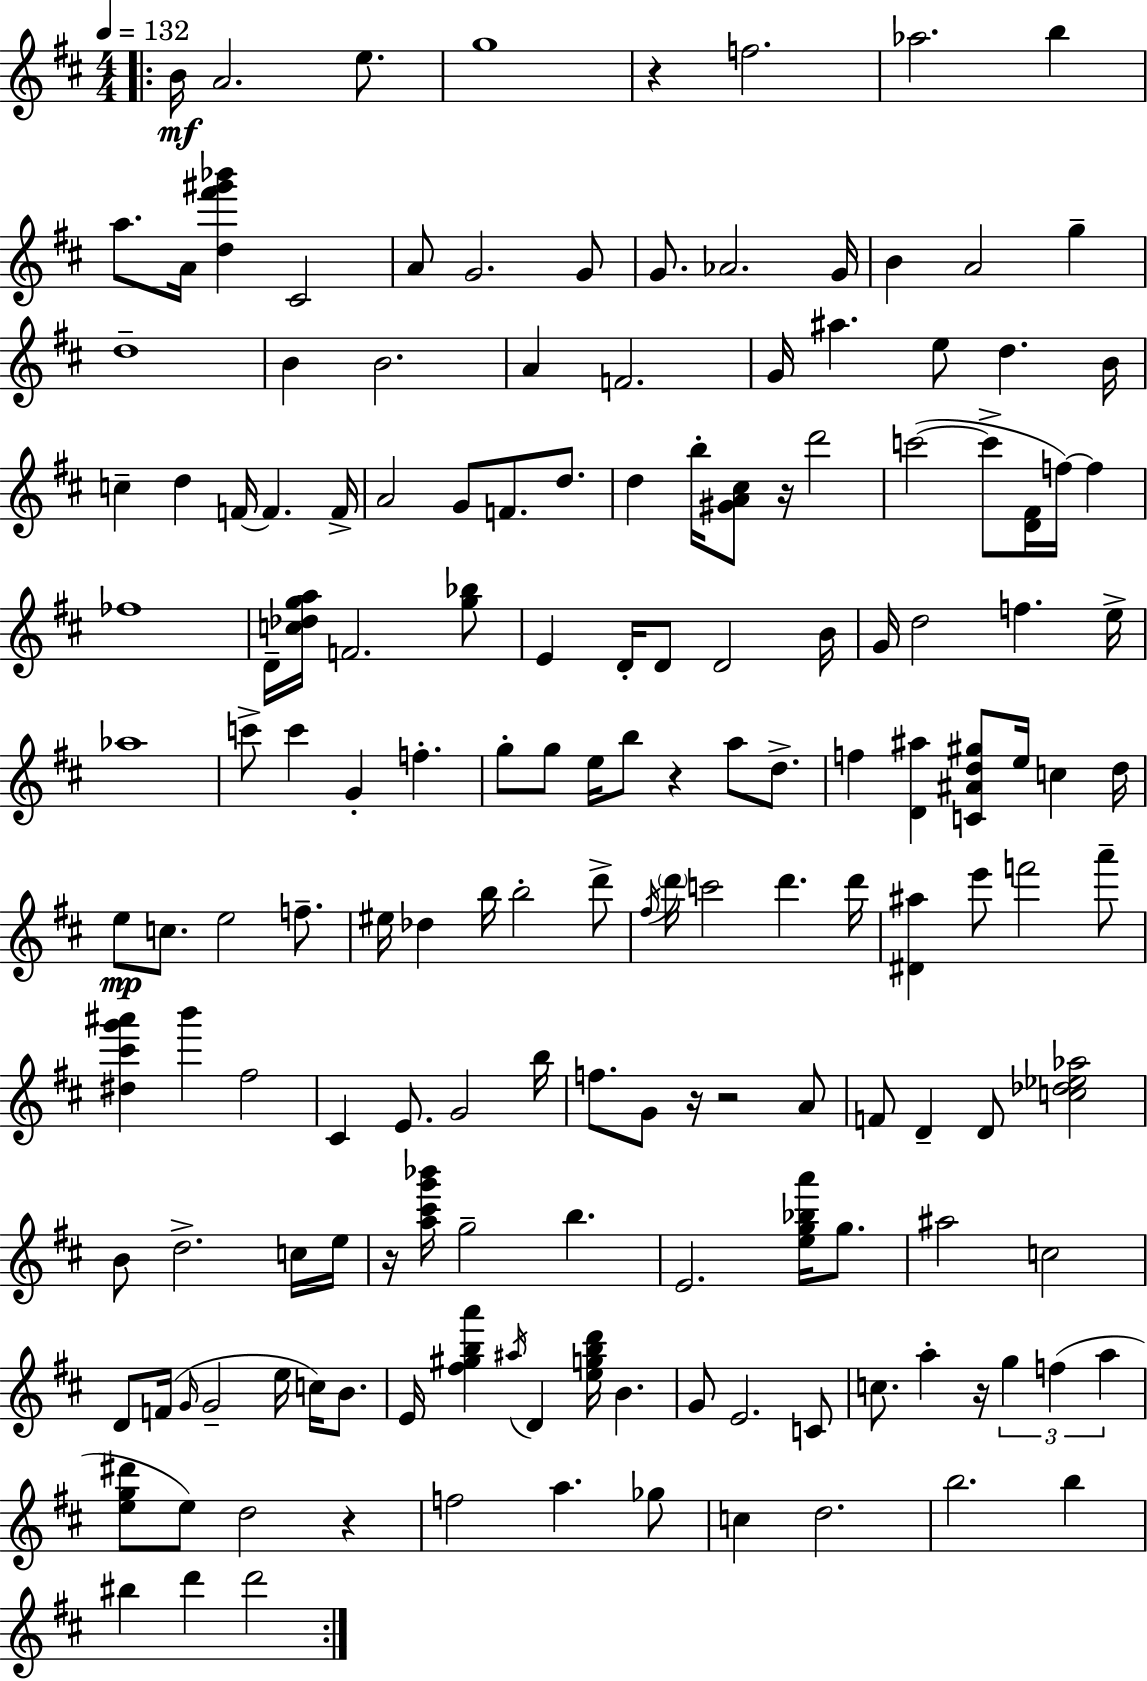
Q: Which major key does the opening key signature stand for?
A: D major